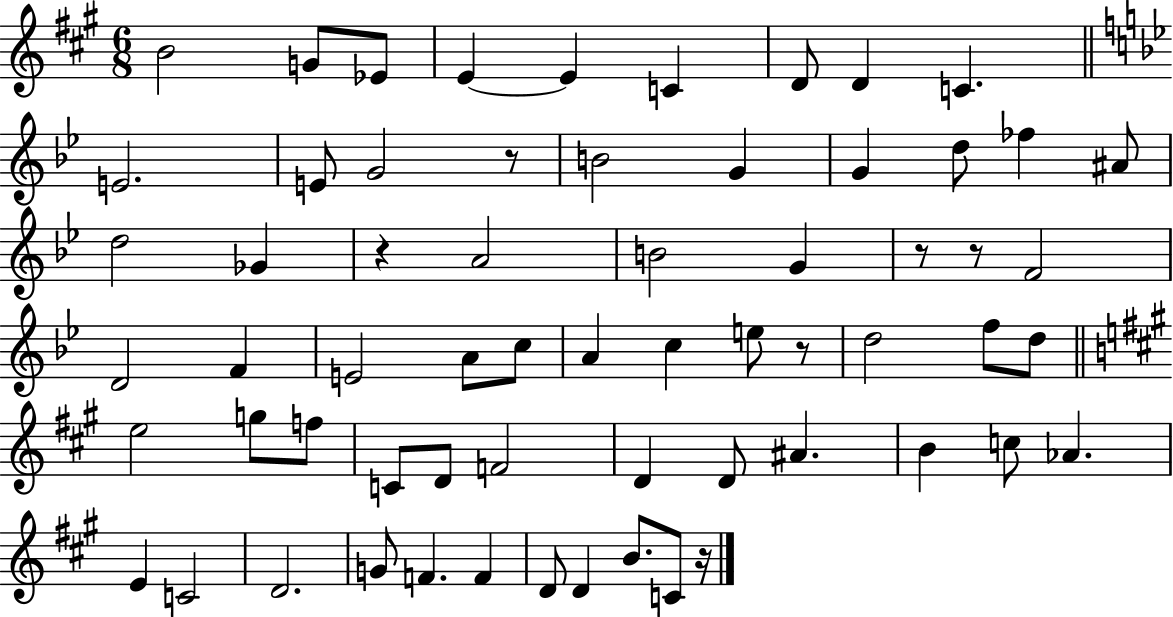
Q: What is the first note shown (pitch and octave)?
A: B4